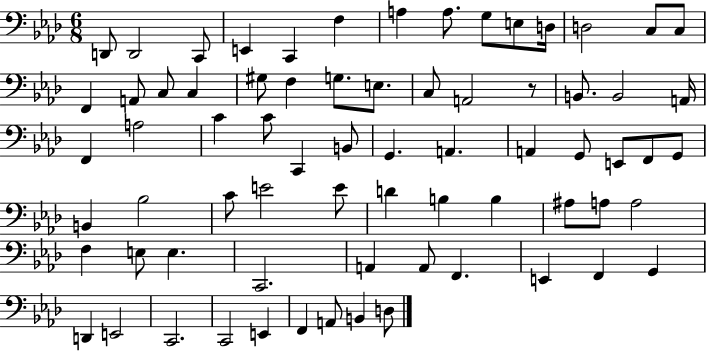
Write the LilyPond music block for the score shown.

{
  \clef bass
  \numericTimeSignature
  \time 6/8
  \key aes \major
  d,8 d,2 c,8 | e,4 c,4 f4 | a4 a8. g8 e8 d16 | d2 c8 c8 | \break f,4 a,8 c8 c4 | gis8 f4 g8. e8. | c8 a,2 r8 | b,8. b,2 a,16 | \break f,4 a2 | c'4 c'8 c,4 b,8 | g,4. a,4. | a,4 g,8 e,8 f,8 g,8 | \break b,4 bes2 | c'8 e'2 e'8 | d'4 b4 b4 | ais8 a8 a2 | \break f4 e8 e4. | c,2. | a,4 a,8 f,4. | e,4 f,4 g,4 | \break d,4 e,2 | c,2. | c,2 e,4 | f,4 a,8 b,4 d8 | \break \bar "|."
}